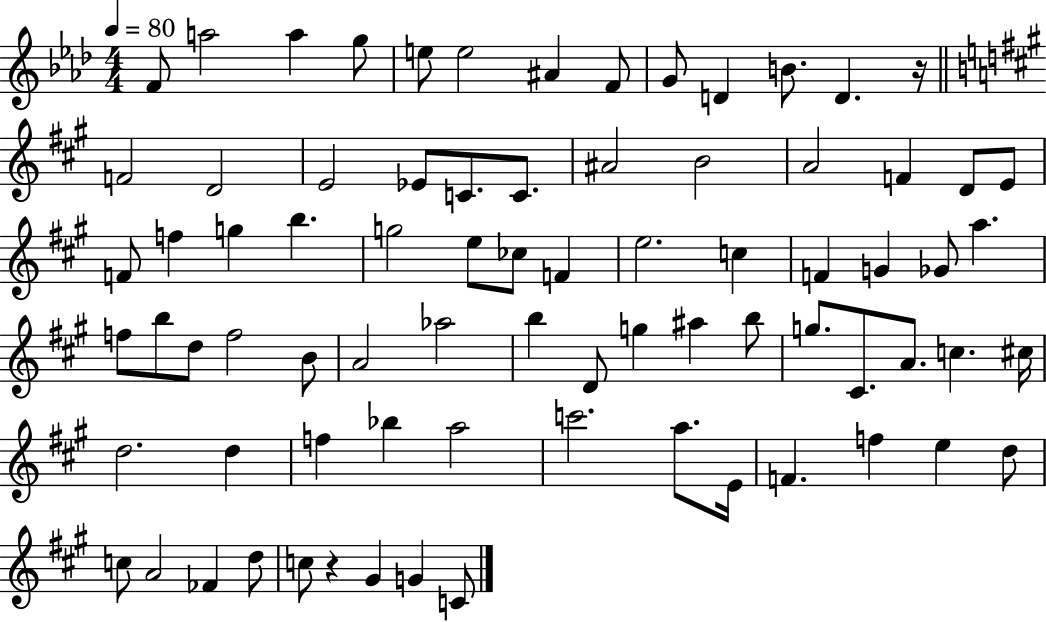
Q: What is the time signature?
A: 4/4